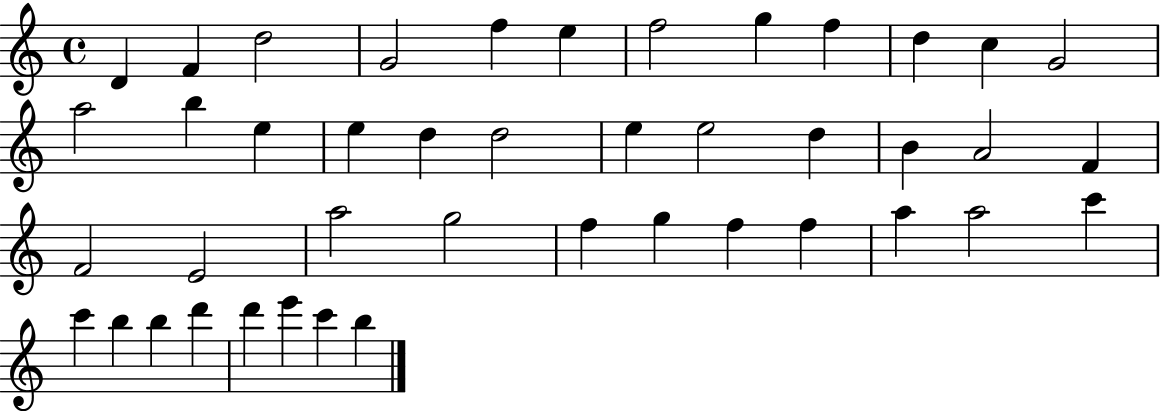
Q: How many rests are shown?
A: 0